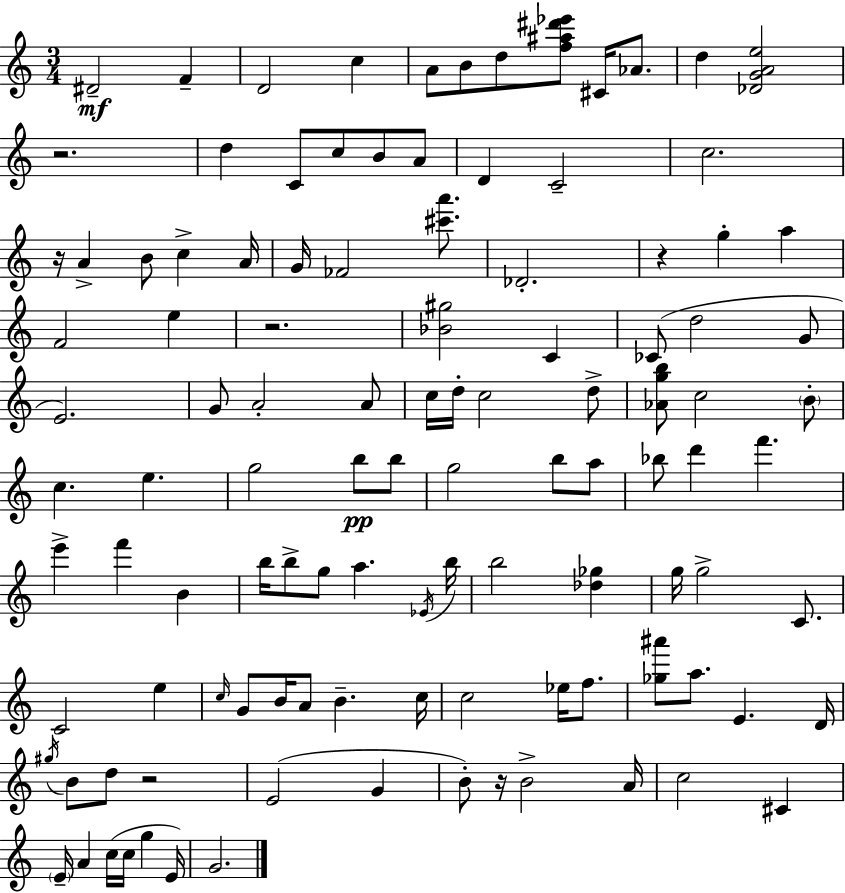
X:1
T:
M:3/4
L:1/8
K:Am
!mf!!tenuto!^D4 !tenuto!F2 | D4 c2 | A B d [f^a^d'_e'] ^C/2 _A3/2 | d2 [_DGAe]4 |
z6 | d2 C c B A | D2 !tenuto!C4 | c6 |
z/2 !accent!A2 B !accent!c2 A/2 | G/2 _F4 [^c'a']3/2 | ._D6 | z2 .g2 a2 |
F4 e2 | z6 | [_B^g]4 C2 | (_C d4 G |
E6) | G .A4 A | c/2 .d/2 c4 !accent!d | [_Agb] c4 .B |
c3 e3 | g4 !pp!b b | g4 b a | _b d'2 f'3 |
!accent!e'2 f'2 B2 | b/2 !accent!b g a3 {/_E/2} b/2 | b4 [_d_g]2 | g/2 !accent!g4 C3/2 |
C4 e2 | {c/2} G B/2 A !tenuto!B3 c/2 | c4 _e/2 f3/2 | [_g^a'] =a3/2 E3 D/2 |
{/^g/2} B d z4 | (E4 G2 | .B) z/2 !accent!B4 A/2 | c4 ^C2 |
!tenuto!E/2 A2 (c/2 c/2 g2 E/2) | G6 |]